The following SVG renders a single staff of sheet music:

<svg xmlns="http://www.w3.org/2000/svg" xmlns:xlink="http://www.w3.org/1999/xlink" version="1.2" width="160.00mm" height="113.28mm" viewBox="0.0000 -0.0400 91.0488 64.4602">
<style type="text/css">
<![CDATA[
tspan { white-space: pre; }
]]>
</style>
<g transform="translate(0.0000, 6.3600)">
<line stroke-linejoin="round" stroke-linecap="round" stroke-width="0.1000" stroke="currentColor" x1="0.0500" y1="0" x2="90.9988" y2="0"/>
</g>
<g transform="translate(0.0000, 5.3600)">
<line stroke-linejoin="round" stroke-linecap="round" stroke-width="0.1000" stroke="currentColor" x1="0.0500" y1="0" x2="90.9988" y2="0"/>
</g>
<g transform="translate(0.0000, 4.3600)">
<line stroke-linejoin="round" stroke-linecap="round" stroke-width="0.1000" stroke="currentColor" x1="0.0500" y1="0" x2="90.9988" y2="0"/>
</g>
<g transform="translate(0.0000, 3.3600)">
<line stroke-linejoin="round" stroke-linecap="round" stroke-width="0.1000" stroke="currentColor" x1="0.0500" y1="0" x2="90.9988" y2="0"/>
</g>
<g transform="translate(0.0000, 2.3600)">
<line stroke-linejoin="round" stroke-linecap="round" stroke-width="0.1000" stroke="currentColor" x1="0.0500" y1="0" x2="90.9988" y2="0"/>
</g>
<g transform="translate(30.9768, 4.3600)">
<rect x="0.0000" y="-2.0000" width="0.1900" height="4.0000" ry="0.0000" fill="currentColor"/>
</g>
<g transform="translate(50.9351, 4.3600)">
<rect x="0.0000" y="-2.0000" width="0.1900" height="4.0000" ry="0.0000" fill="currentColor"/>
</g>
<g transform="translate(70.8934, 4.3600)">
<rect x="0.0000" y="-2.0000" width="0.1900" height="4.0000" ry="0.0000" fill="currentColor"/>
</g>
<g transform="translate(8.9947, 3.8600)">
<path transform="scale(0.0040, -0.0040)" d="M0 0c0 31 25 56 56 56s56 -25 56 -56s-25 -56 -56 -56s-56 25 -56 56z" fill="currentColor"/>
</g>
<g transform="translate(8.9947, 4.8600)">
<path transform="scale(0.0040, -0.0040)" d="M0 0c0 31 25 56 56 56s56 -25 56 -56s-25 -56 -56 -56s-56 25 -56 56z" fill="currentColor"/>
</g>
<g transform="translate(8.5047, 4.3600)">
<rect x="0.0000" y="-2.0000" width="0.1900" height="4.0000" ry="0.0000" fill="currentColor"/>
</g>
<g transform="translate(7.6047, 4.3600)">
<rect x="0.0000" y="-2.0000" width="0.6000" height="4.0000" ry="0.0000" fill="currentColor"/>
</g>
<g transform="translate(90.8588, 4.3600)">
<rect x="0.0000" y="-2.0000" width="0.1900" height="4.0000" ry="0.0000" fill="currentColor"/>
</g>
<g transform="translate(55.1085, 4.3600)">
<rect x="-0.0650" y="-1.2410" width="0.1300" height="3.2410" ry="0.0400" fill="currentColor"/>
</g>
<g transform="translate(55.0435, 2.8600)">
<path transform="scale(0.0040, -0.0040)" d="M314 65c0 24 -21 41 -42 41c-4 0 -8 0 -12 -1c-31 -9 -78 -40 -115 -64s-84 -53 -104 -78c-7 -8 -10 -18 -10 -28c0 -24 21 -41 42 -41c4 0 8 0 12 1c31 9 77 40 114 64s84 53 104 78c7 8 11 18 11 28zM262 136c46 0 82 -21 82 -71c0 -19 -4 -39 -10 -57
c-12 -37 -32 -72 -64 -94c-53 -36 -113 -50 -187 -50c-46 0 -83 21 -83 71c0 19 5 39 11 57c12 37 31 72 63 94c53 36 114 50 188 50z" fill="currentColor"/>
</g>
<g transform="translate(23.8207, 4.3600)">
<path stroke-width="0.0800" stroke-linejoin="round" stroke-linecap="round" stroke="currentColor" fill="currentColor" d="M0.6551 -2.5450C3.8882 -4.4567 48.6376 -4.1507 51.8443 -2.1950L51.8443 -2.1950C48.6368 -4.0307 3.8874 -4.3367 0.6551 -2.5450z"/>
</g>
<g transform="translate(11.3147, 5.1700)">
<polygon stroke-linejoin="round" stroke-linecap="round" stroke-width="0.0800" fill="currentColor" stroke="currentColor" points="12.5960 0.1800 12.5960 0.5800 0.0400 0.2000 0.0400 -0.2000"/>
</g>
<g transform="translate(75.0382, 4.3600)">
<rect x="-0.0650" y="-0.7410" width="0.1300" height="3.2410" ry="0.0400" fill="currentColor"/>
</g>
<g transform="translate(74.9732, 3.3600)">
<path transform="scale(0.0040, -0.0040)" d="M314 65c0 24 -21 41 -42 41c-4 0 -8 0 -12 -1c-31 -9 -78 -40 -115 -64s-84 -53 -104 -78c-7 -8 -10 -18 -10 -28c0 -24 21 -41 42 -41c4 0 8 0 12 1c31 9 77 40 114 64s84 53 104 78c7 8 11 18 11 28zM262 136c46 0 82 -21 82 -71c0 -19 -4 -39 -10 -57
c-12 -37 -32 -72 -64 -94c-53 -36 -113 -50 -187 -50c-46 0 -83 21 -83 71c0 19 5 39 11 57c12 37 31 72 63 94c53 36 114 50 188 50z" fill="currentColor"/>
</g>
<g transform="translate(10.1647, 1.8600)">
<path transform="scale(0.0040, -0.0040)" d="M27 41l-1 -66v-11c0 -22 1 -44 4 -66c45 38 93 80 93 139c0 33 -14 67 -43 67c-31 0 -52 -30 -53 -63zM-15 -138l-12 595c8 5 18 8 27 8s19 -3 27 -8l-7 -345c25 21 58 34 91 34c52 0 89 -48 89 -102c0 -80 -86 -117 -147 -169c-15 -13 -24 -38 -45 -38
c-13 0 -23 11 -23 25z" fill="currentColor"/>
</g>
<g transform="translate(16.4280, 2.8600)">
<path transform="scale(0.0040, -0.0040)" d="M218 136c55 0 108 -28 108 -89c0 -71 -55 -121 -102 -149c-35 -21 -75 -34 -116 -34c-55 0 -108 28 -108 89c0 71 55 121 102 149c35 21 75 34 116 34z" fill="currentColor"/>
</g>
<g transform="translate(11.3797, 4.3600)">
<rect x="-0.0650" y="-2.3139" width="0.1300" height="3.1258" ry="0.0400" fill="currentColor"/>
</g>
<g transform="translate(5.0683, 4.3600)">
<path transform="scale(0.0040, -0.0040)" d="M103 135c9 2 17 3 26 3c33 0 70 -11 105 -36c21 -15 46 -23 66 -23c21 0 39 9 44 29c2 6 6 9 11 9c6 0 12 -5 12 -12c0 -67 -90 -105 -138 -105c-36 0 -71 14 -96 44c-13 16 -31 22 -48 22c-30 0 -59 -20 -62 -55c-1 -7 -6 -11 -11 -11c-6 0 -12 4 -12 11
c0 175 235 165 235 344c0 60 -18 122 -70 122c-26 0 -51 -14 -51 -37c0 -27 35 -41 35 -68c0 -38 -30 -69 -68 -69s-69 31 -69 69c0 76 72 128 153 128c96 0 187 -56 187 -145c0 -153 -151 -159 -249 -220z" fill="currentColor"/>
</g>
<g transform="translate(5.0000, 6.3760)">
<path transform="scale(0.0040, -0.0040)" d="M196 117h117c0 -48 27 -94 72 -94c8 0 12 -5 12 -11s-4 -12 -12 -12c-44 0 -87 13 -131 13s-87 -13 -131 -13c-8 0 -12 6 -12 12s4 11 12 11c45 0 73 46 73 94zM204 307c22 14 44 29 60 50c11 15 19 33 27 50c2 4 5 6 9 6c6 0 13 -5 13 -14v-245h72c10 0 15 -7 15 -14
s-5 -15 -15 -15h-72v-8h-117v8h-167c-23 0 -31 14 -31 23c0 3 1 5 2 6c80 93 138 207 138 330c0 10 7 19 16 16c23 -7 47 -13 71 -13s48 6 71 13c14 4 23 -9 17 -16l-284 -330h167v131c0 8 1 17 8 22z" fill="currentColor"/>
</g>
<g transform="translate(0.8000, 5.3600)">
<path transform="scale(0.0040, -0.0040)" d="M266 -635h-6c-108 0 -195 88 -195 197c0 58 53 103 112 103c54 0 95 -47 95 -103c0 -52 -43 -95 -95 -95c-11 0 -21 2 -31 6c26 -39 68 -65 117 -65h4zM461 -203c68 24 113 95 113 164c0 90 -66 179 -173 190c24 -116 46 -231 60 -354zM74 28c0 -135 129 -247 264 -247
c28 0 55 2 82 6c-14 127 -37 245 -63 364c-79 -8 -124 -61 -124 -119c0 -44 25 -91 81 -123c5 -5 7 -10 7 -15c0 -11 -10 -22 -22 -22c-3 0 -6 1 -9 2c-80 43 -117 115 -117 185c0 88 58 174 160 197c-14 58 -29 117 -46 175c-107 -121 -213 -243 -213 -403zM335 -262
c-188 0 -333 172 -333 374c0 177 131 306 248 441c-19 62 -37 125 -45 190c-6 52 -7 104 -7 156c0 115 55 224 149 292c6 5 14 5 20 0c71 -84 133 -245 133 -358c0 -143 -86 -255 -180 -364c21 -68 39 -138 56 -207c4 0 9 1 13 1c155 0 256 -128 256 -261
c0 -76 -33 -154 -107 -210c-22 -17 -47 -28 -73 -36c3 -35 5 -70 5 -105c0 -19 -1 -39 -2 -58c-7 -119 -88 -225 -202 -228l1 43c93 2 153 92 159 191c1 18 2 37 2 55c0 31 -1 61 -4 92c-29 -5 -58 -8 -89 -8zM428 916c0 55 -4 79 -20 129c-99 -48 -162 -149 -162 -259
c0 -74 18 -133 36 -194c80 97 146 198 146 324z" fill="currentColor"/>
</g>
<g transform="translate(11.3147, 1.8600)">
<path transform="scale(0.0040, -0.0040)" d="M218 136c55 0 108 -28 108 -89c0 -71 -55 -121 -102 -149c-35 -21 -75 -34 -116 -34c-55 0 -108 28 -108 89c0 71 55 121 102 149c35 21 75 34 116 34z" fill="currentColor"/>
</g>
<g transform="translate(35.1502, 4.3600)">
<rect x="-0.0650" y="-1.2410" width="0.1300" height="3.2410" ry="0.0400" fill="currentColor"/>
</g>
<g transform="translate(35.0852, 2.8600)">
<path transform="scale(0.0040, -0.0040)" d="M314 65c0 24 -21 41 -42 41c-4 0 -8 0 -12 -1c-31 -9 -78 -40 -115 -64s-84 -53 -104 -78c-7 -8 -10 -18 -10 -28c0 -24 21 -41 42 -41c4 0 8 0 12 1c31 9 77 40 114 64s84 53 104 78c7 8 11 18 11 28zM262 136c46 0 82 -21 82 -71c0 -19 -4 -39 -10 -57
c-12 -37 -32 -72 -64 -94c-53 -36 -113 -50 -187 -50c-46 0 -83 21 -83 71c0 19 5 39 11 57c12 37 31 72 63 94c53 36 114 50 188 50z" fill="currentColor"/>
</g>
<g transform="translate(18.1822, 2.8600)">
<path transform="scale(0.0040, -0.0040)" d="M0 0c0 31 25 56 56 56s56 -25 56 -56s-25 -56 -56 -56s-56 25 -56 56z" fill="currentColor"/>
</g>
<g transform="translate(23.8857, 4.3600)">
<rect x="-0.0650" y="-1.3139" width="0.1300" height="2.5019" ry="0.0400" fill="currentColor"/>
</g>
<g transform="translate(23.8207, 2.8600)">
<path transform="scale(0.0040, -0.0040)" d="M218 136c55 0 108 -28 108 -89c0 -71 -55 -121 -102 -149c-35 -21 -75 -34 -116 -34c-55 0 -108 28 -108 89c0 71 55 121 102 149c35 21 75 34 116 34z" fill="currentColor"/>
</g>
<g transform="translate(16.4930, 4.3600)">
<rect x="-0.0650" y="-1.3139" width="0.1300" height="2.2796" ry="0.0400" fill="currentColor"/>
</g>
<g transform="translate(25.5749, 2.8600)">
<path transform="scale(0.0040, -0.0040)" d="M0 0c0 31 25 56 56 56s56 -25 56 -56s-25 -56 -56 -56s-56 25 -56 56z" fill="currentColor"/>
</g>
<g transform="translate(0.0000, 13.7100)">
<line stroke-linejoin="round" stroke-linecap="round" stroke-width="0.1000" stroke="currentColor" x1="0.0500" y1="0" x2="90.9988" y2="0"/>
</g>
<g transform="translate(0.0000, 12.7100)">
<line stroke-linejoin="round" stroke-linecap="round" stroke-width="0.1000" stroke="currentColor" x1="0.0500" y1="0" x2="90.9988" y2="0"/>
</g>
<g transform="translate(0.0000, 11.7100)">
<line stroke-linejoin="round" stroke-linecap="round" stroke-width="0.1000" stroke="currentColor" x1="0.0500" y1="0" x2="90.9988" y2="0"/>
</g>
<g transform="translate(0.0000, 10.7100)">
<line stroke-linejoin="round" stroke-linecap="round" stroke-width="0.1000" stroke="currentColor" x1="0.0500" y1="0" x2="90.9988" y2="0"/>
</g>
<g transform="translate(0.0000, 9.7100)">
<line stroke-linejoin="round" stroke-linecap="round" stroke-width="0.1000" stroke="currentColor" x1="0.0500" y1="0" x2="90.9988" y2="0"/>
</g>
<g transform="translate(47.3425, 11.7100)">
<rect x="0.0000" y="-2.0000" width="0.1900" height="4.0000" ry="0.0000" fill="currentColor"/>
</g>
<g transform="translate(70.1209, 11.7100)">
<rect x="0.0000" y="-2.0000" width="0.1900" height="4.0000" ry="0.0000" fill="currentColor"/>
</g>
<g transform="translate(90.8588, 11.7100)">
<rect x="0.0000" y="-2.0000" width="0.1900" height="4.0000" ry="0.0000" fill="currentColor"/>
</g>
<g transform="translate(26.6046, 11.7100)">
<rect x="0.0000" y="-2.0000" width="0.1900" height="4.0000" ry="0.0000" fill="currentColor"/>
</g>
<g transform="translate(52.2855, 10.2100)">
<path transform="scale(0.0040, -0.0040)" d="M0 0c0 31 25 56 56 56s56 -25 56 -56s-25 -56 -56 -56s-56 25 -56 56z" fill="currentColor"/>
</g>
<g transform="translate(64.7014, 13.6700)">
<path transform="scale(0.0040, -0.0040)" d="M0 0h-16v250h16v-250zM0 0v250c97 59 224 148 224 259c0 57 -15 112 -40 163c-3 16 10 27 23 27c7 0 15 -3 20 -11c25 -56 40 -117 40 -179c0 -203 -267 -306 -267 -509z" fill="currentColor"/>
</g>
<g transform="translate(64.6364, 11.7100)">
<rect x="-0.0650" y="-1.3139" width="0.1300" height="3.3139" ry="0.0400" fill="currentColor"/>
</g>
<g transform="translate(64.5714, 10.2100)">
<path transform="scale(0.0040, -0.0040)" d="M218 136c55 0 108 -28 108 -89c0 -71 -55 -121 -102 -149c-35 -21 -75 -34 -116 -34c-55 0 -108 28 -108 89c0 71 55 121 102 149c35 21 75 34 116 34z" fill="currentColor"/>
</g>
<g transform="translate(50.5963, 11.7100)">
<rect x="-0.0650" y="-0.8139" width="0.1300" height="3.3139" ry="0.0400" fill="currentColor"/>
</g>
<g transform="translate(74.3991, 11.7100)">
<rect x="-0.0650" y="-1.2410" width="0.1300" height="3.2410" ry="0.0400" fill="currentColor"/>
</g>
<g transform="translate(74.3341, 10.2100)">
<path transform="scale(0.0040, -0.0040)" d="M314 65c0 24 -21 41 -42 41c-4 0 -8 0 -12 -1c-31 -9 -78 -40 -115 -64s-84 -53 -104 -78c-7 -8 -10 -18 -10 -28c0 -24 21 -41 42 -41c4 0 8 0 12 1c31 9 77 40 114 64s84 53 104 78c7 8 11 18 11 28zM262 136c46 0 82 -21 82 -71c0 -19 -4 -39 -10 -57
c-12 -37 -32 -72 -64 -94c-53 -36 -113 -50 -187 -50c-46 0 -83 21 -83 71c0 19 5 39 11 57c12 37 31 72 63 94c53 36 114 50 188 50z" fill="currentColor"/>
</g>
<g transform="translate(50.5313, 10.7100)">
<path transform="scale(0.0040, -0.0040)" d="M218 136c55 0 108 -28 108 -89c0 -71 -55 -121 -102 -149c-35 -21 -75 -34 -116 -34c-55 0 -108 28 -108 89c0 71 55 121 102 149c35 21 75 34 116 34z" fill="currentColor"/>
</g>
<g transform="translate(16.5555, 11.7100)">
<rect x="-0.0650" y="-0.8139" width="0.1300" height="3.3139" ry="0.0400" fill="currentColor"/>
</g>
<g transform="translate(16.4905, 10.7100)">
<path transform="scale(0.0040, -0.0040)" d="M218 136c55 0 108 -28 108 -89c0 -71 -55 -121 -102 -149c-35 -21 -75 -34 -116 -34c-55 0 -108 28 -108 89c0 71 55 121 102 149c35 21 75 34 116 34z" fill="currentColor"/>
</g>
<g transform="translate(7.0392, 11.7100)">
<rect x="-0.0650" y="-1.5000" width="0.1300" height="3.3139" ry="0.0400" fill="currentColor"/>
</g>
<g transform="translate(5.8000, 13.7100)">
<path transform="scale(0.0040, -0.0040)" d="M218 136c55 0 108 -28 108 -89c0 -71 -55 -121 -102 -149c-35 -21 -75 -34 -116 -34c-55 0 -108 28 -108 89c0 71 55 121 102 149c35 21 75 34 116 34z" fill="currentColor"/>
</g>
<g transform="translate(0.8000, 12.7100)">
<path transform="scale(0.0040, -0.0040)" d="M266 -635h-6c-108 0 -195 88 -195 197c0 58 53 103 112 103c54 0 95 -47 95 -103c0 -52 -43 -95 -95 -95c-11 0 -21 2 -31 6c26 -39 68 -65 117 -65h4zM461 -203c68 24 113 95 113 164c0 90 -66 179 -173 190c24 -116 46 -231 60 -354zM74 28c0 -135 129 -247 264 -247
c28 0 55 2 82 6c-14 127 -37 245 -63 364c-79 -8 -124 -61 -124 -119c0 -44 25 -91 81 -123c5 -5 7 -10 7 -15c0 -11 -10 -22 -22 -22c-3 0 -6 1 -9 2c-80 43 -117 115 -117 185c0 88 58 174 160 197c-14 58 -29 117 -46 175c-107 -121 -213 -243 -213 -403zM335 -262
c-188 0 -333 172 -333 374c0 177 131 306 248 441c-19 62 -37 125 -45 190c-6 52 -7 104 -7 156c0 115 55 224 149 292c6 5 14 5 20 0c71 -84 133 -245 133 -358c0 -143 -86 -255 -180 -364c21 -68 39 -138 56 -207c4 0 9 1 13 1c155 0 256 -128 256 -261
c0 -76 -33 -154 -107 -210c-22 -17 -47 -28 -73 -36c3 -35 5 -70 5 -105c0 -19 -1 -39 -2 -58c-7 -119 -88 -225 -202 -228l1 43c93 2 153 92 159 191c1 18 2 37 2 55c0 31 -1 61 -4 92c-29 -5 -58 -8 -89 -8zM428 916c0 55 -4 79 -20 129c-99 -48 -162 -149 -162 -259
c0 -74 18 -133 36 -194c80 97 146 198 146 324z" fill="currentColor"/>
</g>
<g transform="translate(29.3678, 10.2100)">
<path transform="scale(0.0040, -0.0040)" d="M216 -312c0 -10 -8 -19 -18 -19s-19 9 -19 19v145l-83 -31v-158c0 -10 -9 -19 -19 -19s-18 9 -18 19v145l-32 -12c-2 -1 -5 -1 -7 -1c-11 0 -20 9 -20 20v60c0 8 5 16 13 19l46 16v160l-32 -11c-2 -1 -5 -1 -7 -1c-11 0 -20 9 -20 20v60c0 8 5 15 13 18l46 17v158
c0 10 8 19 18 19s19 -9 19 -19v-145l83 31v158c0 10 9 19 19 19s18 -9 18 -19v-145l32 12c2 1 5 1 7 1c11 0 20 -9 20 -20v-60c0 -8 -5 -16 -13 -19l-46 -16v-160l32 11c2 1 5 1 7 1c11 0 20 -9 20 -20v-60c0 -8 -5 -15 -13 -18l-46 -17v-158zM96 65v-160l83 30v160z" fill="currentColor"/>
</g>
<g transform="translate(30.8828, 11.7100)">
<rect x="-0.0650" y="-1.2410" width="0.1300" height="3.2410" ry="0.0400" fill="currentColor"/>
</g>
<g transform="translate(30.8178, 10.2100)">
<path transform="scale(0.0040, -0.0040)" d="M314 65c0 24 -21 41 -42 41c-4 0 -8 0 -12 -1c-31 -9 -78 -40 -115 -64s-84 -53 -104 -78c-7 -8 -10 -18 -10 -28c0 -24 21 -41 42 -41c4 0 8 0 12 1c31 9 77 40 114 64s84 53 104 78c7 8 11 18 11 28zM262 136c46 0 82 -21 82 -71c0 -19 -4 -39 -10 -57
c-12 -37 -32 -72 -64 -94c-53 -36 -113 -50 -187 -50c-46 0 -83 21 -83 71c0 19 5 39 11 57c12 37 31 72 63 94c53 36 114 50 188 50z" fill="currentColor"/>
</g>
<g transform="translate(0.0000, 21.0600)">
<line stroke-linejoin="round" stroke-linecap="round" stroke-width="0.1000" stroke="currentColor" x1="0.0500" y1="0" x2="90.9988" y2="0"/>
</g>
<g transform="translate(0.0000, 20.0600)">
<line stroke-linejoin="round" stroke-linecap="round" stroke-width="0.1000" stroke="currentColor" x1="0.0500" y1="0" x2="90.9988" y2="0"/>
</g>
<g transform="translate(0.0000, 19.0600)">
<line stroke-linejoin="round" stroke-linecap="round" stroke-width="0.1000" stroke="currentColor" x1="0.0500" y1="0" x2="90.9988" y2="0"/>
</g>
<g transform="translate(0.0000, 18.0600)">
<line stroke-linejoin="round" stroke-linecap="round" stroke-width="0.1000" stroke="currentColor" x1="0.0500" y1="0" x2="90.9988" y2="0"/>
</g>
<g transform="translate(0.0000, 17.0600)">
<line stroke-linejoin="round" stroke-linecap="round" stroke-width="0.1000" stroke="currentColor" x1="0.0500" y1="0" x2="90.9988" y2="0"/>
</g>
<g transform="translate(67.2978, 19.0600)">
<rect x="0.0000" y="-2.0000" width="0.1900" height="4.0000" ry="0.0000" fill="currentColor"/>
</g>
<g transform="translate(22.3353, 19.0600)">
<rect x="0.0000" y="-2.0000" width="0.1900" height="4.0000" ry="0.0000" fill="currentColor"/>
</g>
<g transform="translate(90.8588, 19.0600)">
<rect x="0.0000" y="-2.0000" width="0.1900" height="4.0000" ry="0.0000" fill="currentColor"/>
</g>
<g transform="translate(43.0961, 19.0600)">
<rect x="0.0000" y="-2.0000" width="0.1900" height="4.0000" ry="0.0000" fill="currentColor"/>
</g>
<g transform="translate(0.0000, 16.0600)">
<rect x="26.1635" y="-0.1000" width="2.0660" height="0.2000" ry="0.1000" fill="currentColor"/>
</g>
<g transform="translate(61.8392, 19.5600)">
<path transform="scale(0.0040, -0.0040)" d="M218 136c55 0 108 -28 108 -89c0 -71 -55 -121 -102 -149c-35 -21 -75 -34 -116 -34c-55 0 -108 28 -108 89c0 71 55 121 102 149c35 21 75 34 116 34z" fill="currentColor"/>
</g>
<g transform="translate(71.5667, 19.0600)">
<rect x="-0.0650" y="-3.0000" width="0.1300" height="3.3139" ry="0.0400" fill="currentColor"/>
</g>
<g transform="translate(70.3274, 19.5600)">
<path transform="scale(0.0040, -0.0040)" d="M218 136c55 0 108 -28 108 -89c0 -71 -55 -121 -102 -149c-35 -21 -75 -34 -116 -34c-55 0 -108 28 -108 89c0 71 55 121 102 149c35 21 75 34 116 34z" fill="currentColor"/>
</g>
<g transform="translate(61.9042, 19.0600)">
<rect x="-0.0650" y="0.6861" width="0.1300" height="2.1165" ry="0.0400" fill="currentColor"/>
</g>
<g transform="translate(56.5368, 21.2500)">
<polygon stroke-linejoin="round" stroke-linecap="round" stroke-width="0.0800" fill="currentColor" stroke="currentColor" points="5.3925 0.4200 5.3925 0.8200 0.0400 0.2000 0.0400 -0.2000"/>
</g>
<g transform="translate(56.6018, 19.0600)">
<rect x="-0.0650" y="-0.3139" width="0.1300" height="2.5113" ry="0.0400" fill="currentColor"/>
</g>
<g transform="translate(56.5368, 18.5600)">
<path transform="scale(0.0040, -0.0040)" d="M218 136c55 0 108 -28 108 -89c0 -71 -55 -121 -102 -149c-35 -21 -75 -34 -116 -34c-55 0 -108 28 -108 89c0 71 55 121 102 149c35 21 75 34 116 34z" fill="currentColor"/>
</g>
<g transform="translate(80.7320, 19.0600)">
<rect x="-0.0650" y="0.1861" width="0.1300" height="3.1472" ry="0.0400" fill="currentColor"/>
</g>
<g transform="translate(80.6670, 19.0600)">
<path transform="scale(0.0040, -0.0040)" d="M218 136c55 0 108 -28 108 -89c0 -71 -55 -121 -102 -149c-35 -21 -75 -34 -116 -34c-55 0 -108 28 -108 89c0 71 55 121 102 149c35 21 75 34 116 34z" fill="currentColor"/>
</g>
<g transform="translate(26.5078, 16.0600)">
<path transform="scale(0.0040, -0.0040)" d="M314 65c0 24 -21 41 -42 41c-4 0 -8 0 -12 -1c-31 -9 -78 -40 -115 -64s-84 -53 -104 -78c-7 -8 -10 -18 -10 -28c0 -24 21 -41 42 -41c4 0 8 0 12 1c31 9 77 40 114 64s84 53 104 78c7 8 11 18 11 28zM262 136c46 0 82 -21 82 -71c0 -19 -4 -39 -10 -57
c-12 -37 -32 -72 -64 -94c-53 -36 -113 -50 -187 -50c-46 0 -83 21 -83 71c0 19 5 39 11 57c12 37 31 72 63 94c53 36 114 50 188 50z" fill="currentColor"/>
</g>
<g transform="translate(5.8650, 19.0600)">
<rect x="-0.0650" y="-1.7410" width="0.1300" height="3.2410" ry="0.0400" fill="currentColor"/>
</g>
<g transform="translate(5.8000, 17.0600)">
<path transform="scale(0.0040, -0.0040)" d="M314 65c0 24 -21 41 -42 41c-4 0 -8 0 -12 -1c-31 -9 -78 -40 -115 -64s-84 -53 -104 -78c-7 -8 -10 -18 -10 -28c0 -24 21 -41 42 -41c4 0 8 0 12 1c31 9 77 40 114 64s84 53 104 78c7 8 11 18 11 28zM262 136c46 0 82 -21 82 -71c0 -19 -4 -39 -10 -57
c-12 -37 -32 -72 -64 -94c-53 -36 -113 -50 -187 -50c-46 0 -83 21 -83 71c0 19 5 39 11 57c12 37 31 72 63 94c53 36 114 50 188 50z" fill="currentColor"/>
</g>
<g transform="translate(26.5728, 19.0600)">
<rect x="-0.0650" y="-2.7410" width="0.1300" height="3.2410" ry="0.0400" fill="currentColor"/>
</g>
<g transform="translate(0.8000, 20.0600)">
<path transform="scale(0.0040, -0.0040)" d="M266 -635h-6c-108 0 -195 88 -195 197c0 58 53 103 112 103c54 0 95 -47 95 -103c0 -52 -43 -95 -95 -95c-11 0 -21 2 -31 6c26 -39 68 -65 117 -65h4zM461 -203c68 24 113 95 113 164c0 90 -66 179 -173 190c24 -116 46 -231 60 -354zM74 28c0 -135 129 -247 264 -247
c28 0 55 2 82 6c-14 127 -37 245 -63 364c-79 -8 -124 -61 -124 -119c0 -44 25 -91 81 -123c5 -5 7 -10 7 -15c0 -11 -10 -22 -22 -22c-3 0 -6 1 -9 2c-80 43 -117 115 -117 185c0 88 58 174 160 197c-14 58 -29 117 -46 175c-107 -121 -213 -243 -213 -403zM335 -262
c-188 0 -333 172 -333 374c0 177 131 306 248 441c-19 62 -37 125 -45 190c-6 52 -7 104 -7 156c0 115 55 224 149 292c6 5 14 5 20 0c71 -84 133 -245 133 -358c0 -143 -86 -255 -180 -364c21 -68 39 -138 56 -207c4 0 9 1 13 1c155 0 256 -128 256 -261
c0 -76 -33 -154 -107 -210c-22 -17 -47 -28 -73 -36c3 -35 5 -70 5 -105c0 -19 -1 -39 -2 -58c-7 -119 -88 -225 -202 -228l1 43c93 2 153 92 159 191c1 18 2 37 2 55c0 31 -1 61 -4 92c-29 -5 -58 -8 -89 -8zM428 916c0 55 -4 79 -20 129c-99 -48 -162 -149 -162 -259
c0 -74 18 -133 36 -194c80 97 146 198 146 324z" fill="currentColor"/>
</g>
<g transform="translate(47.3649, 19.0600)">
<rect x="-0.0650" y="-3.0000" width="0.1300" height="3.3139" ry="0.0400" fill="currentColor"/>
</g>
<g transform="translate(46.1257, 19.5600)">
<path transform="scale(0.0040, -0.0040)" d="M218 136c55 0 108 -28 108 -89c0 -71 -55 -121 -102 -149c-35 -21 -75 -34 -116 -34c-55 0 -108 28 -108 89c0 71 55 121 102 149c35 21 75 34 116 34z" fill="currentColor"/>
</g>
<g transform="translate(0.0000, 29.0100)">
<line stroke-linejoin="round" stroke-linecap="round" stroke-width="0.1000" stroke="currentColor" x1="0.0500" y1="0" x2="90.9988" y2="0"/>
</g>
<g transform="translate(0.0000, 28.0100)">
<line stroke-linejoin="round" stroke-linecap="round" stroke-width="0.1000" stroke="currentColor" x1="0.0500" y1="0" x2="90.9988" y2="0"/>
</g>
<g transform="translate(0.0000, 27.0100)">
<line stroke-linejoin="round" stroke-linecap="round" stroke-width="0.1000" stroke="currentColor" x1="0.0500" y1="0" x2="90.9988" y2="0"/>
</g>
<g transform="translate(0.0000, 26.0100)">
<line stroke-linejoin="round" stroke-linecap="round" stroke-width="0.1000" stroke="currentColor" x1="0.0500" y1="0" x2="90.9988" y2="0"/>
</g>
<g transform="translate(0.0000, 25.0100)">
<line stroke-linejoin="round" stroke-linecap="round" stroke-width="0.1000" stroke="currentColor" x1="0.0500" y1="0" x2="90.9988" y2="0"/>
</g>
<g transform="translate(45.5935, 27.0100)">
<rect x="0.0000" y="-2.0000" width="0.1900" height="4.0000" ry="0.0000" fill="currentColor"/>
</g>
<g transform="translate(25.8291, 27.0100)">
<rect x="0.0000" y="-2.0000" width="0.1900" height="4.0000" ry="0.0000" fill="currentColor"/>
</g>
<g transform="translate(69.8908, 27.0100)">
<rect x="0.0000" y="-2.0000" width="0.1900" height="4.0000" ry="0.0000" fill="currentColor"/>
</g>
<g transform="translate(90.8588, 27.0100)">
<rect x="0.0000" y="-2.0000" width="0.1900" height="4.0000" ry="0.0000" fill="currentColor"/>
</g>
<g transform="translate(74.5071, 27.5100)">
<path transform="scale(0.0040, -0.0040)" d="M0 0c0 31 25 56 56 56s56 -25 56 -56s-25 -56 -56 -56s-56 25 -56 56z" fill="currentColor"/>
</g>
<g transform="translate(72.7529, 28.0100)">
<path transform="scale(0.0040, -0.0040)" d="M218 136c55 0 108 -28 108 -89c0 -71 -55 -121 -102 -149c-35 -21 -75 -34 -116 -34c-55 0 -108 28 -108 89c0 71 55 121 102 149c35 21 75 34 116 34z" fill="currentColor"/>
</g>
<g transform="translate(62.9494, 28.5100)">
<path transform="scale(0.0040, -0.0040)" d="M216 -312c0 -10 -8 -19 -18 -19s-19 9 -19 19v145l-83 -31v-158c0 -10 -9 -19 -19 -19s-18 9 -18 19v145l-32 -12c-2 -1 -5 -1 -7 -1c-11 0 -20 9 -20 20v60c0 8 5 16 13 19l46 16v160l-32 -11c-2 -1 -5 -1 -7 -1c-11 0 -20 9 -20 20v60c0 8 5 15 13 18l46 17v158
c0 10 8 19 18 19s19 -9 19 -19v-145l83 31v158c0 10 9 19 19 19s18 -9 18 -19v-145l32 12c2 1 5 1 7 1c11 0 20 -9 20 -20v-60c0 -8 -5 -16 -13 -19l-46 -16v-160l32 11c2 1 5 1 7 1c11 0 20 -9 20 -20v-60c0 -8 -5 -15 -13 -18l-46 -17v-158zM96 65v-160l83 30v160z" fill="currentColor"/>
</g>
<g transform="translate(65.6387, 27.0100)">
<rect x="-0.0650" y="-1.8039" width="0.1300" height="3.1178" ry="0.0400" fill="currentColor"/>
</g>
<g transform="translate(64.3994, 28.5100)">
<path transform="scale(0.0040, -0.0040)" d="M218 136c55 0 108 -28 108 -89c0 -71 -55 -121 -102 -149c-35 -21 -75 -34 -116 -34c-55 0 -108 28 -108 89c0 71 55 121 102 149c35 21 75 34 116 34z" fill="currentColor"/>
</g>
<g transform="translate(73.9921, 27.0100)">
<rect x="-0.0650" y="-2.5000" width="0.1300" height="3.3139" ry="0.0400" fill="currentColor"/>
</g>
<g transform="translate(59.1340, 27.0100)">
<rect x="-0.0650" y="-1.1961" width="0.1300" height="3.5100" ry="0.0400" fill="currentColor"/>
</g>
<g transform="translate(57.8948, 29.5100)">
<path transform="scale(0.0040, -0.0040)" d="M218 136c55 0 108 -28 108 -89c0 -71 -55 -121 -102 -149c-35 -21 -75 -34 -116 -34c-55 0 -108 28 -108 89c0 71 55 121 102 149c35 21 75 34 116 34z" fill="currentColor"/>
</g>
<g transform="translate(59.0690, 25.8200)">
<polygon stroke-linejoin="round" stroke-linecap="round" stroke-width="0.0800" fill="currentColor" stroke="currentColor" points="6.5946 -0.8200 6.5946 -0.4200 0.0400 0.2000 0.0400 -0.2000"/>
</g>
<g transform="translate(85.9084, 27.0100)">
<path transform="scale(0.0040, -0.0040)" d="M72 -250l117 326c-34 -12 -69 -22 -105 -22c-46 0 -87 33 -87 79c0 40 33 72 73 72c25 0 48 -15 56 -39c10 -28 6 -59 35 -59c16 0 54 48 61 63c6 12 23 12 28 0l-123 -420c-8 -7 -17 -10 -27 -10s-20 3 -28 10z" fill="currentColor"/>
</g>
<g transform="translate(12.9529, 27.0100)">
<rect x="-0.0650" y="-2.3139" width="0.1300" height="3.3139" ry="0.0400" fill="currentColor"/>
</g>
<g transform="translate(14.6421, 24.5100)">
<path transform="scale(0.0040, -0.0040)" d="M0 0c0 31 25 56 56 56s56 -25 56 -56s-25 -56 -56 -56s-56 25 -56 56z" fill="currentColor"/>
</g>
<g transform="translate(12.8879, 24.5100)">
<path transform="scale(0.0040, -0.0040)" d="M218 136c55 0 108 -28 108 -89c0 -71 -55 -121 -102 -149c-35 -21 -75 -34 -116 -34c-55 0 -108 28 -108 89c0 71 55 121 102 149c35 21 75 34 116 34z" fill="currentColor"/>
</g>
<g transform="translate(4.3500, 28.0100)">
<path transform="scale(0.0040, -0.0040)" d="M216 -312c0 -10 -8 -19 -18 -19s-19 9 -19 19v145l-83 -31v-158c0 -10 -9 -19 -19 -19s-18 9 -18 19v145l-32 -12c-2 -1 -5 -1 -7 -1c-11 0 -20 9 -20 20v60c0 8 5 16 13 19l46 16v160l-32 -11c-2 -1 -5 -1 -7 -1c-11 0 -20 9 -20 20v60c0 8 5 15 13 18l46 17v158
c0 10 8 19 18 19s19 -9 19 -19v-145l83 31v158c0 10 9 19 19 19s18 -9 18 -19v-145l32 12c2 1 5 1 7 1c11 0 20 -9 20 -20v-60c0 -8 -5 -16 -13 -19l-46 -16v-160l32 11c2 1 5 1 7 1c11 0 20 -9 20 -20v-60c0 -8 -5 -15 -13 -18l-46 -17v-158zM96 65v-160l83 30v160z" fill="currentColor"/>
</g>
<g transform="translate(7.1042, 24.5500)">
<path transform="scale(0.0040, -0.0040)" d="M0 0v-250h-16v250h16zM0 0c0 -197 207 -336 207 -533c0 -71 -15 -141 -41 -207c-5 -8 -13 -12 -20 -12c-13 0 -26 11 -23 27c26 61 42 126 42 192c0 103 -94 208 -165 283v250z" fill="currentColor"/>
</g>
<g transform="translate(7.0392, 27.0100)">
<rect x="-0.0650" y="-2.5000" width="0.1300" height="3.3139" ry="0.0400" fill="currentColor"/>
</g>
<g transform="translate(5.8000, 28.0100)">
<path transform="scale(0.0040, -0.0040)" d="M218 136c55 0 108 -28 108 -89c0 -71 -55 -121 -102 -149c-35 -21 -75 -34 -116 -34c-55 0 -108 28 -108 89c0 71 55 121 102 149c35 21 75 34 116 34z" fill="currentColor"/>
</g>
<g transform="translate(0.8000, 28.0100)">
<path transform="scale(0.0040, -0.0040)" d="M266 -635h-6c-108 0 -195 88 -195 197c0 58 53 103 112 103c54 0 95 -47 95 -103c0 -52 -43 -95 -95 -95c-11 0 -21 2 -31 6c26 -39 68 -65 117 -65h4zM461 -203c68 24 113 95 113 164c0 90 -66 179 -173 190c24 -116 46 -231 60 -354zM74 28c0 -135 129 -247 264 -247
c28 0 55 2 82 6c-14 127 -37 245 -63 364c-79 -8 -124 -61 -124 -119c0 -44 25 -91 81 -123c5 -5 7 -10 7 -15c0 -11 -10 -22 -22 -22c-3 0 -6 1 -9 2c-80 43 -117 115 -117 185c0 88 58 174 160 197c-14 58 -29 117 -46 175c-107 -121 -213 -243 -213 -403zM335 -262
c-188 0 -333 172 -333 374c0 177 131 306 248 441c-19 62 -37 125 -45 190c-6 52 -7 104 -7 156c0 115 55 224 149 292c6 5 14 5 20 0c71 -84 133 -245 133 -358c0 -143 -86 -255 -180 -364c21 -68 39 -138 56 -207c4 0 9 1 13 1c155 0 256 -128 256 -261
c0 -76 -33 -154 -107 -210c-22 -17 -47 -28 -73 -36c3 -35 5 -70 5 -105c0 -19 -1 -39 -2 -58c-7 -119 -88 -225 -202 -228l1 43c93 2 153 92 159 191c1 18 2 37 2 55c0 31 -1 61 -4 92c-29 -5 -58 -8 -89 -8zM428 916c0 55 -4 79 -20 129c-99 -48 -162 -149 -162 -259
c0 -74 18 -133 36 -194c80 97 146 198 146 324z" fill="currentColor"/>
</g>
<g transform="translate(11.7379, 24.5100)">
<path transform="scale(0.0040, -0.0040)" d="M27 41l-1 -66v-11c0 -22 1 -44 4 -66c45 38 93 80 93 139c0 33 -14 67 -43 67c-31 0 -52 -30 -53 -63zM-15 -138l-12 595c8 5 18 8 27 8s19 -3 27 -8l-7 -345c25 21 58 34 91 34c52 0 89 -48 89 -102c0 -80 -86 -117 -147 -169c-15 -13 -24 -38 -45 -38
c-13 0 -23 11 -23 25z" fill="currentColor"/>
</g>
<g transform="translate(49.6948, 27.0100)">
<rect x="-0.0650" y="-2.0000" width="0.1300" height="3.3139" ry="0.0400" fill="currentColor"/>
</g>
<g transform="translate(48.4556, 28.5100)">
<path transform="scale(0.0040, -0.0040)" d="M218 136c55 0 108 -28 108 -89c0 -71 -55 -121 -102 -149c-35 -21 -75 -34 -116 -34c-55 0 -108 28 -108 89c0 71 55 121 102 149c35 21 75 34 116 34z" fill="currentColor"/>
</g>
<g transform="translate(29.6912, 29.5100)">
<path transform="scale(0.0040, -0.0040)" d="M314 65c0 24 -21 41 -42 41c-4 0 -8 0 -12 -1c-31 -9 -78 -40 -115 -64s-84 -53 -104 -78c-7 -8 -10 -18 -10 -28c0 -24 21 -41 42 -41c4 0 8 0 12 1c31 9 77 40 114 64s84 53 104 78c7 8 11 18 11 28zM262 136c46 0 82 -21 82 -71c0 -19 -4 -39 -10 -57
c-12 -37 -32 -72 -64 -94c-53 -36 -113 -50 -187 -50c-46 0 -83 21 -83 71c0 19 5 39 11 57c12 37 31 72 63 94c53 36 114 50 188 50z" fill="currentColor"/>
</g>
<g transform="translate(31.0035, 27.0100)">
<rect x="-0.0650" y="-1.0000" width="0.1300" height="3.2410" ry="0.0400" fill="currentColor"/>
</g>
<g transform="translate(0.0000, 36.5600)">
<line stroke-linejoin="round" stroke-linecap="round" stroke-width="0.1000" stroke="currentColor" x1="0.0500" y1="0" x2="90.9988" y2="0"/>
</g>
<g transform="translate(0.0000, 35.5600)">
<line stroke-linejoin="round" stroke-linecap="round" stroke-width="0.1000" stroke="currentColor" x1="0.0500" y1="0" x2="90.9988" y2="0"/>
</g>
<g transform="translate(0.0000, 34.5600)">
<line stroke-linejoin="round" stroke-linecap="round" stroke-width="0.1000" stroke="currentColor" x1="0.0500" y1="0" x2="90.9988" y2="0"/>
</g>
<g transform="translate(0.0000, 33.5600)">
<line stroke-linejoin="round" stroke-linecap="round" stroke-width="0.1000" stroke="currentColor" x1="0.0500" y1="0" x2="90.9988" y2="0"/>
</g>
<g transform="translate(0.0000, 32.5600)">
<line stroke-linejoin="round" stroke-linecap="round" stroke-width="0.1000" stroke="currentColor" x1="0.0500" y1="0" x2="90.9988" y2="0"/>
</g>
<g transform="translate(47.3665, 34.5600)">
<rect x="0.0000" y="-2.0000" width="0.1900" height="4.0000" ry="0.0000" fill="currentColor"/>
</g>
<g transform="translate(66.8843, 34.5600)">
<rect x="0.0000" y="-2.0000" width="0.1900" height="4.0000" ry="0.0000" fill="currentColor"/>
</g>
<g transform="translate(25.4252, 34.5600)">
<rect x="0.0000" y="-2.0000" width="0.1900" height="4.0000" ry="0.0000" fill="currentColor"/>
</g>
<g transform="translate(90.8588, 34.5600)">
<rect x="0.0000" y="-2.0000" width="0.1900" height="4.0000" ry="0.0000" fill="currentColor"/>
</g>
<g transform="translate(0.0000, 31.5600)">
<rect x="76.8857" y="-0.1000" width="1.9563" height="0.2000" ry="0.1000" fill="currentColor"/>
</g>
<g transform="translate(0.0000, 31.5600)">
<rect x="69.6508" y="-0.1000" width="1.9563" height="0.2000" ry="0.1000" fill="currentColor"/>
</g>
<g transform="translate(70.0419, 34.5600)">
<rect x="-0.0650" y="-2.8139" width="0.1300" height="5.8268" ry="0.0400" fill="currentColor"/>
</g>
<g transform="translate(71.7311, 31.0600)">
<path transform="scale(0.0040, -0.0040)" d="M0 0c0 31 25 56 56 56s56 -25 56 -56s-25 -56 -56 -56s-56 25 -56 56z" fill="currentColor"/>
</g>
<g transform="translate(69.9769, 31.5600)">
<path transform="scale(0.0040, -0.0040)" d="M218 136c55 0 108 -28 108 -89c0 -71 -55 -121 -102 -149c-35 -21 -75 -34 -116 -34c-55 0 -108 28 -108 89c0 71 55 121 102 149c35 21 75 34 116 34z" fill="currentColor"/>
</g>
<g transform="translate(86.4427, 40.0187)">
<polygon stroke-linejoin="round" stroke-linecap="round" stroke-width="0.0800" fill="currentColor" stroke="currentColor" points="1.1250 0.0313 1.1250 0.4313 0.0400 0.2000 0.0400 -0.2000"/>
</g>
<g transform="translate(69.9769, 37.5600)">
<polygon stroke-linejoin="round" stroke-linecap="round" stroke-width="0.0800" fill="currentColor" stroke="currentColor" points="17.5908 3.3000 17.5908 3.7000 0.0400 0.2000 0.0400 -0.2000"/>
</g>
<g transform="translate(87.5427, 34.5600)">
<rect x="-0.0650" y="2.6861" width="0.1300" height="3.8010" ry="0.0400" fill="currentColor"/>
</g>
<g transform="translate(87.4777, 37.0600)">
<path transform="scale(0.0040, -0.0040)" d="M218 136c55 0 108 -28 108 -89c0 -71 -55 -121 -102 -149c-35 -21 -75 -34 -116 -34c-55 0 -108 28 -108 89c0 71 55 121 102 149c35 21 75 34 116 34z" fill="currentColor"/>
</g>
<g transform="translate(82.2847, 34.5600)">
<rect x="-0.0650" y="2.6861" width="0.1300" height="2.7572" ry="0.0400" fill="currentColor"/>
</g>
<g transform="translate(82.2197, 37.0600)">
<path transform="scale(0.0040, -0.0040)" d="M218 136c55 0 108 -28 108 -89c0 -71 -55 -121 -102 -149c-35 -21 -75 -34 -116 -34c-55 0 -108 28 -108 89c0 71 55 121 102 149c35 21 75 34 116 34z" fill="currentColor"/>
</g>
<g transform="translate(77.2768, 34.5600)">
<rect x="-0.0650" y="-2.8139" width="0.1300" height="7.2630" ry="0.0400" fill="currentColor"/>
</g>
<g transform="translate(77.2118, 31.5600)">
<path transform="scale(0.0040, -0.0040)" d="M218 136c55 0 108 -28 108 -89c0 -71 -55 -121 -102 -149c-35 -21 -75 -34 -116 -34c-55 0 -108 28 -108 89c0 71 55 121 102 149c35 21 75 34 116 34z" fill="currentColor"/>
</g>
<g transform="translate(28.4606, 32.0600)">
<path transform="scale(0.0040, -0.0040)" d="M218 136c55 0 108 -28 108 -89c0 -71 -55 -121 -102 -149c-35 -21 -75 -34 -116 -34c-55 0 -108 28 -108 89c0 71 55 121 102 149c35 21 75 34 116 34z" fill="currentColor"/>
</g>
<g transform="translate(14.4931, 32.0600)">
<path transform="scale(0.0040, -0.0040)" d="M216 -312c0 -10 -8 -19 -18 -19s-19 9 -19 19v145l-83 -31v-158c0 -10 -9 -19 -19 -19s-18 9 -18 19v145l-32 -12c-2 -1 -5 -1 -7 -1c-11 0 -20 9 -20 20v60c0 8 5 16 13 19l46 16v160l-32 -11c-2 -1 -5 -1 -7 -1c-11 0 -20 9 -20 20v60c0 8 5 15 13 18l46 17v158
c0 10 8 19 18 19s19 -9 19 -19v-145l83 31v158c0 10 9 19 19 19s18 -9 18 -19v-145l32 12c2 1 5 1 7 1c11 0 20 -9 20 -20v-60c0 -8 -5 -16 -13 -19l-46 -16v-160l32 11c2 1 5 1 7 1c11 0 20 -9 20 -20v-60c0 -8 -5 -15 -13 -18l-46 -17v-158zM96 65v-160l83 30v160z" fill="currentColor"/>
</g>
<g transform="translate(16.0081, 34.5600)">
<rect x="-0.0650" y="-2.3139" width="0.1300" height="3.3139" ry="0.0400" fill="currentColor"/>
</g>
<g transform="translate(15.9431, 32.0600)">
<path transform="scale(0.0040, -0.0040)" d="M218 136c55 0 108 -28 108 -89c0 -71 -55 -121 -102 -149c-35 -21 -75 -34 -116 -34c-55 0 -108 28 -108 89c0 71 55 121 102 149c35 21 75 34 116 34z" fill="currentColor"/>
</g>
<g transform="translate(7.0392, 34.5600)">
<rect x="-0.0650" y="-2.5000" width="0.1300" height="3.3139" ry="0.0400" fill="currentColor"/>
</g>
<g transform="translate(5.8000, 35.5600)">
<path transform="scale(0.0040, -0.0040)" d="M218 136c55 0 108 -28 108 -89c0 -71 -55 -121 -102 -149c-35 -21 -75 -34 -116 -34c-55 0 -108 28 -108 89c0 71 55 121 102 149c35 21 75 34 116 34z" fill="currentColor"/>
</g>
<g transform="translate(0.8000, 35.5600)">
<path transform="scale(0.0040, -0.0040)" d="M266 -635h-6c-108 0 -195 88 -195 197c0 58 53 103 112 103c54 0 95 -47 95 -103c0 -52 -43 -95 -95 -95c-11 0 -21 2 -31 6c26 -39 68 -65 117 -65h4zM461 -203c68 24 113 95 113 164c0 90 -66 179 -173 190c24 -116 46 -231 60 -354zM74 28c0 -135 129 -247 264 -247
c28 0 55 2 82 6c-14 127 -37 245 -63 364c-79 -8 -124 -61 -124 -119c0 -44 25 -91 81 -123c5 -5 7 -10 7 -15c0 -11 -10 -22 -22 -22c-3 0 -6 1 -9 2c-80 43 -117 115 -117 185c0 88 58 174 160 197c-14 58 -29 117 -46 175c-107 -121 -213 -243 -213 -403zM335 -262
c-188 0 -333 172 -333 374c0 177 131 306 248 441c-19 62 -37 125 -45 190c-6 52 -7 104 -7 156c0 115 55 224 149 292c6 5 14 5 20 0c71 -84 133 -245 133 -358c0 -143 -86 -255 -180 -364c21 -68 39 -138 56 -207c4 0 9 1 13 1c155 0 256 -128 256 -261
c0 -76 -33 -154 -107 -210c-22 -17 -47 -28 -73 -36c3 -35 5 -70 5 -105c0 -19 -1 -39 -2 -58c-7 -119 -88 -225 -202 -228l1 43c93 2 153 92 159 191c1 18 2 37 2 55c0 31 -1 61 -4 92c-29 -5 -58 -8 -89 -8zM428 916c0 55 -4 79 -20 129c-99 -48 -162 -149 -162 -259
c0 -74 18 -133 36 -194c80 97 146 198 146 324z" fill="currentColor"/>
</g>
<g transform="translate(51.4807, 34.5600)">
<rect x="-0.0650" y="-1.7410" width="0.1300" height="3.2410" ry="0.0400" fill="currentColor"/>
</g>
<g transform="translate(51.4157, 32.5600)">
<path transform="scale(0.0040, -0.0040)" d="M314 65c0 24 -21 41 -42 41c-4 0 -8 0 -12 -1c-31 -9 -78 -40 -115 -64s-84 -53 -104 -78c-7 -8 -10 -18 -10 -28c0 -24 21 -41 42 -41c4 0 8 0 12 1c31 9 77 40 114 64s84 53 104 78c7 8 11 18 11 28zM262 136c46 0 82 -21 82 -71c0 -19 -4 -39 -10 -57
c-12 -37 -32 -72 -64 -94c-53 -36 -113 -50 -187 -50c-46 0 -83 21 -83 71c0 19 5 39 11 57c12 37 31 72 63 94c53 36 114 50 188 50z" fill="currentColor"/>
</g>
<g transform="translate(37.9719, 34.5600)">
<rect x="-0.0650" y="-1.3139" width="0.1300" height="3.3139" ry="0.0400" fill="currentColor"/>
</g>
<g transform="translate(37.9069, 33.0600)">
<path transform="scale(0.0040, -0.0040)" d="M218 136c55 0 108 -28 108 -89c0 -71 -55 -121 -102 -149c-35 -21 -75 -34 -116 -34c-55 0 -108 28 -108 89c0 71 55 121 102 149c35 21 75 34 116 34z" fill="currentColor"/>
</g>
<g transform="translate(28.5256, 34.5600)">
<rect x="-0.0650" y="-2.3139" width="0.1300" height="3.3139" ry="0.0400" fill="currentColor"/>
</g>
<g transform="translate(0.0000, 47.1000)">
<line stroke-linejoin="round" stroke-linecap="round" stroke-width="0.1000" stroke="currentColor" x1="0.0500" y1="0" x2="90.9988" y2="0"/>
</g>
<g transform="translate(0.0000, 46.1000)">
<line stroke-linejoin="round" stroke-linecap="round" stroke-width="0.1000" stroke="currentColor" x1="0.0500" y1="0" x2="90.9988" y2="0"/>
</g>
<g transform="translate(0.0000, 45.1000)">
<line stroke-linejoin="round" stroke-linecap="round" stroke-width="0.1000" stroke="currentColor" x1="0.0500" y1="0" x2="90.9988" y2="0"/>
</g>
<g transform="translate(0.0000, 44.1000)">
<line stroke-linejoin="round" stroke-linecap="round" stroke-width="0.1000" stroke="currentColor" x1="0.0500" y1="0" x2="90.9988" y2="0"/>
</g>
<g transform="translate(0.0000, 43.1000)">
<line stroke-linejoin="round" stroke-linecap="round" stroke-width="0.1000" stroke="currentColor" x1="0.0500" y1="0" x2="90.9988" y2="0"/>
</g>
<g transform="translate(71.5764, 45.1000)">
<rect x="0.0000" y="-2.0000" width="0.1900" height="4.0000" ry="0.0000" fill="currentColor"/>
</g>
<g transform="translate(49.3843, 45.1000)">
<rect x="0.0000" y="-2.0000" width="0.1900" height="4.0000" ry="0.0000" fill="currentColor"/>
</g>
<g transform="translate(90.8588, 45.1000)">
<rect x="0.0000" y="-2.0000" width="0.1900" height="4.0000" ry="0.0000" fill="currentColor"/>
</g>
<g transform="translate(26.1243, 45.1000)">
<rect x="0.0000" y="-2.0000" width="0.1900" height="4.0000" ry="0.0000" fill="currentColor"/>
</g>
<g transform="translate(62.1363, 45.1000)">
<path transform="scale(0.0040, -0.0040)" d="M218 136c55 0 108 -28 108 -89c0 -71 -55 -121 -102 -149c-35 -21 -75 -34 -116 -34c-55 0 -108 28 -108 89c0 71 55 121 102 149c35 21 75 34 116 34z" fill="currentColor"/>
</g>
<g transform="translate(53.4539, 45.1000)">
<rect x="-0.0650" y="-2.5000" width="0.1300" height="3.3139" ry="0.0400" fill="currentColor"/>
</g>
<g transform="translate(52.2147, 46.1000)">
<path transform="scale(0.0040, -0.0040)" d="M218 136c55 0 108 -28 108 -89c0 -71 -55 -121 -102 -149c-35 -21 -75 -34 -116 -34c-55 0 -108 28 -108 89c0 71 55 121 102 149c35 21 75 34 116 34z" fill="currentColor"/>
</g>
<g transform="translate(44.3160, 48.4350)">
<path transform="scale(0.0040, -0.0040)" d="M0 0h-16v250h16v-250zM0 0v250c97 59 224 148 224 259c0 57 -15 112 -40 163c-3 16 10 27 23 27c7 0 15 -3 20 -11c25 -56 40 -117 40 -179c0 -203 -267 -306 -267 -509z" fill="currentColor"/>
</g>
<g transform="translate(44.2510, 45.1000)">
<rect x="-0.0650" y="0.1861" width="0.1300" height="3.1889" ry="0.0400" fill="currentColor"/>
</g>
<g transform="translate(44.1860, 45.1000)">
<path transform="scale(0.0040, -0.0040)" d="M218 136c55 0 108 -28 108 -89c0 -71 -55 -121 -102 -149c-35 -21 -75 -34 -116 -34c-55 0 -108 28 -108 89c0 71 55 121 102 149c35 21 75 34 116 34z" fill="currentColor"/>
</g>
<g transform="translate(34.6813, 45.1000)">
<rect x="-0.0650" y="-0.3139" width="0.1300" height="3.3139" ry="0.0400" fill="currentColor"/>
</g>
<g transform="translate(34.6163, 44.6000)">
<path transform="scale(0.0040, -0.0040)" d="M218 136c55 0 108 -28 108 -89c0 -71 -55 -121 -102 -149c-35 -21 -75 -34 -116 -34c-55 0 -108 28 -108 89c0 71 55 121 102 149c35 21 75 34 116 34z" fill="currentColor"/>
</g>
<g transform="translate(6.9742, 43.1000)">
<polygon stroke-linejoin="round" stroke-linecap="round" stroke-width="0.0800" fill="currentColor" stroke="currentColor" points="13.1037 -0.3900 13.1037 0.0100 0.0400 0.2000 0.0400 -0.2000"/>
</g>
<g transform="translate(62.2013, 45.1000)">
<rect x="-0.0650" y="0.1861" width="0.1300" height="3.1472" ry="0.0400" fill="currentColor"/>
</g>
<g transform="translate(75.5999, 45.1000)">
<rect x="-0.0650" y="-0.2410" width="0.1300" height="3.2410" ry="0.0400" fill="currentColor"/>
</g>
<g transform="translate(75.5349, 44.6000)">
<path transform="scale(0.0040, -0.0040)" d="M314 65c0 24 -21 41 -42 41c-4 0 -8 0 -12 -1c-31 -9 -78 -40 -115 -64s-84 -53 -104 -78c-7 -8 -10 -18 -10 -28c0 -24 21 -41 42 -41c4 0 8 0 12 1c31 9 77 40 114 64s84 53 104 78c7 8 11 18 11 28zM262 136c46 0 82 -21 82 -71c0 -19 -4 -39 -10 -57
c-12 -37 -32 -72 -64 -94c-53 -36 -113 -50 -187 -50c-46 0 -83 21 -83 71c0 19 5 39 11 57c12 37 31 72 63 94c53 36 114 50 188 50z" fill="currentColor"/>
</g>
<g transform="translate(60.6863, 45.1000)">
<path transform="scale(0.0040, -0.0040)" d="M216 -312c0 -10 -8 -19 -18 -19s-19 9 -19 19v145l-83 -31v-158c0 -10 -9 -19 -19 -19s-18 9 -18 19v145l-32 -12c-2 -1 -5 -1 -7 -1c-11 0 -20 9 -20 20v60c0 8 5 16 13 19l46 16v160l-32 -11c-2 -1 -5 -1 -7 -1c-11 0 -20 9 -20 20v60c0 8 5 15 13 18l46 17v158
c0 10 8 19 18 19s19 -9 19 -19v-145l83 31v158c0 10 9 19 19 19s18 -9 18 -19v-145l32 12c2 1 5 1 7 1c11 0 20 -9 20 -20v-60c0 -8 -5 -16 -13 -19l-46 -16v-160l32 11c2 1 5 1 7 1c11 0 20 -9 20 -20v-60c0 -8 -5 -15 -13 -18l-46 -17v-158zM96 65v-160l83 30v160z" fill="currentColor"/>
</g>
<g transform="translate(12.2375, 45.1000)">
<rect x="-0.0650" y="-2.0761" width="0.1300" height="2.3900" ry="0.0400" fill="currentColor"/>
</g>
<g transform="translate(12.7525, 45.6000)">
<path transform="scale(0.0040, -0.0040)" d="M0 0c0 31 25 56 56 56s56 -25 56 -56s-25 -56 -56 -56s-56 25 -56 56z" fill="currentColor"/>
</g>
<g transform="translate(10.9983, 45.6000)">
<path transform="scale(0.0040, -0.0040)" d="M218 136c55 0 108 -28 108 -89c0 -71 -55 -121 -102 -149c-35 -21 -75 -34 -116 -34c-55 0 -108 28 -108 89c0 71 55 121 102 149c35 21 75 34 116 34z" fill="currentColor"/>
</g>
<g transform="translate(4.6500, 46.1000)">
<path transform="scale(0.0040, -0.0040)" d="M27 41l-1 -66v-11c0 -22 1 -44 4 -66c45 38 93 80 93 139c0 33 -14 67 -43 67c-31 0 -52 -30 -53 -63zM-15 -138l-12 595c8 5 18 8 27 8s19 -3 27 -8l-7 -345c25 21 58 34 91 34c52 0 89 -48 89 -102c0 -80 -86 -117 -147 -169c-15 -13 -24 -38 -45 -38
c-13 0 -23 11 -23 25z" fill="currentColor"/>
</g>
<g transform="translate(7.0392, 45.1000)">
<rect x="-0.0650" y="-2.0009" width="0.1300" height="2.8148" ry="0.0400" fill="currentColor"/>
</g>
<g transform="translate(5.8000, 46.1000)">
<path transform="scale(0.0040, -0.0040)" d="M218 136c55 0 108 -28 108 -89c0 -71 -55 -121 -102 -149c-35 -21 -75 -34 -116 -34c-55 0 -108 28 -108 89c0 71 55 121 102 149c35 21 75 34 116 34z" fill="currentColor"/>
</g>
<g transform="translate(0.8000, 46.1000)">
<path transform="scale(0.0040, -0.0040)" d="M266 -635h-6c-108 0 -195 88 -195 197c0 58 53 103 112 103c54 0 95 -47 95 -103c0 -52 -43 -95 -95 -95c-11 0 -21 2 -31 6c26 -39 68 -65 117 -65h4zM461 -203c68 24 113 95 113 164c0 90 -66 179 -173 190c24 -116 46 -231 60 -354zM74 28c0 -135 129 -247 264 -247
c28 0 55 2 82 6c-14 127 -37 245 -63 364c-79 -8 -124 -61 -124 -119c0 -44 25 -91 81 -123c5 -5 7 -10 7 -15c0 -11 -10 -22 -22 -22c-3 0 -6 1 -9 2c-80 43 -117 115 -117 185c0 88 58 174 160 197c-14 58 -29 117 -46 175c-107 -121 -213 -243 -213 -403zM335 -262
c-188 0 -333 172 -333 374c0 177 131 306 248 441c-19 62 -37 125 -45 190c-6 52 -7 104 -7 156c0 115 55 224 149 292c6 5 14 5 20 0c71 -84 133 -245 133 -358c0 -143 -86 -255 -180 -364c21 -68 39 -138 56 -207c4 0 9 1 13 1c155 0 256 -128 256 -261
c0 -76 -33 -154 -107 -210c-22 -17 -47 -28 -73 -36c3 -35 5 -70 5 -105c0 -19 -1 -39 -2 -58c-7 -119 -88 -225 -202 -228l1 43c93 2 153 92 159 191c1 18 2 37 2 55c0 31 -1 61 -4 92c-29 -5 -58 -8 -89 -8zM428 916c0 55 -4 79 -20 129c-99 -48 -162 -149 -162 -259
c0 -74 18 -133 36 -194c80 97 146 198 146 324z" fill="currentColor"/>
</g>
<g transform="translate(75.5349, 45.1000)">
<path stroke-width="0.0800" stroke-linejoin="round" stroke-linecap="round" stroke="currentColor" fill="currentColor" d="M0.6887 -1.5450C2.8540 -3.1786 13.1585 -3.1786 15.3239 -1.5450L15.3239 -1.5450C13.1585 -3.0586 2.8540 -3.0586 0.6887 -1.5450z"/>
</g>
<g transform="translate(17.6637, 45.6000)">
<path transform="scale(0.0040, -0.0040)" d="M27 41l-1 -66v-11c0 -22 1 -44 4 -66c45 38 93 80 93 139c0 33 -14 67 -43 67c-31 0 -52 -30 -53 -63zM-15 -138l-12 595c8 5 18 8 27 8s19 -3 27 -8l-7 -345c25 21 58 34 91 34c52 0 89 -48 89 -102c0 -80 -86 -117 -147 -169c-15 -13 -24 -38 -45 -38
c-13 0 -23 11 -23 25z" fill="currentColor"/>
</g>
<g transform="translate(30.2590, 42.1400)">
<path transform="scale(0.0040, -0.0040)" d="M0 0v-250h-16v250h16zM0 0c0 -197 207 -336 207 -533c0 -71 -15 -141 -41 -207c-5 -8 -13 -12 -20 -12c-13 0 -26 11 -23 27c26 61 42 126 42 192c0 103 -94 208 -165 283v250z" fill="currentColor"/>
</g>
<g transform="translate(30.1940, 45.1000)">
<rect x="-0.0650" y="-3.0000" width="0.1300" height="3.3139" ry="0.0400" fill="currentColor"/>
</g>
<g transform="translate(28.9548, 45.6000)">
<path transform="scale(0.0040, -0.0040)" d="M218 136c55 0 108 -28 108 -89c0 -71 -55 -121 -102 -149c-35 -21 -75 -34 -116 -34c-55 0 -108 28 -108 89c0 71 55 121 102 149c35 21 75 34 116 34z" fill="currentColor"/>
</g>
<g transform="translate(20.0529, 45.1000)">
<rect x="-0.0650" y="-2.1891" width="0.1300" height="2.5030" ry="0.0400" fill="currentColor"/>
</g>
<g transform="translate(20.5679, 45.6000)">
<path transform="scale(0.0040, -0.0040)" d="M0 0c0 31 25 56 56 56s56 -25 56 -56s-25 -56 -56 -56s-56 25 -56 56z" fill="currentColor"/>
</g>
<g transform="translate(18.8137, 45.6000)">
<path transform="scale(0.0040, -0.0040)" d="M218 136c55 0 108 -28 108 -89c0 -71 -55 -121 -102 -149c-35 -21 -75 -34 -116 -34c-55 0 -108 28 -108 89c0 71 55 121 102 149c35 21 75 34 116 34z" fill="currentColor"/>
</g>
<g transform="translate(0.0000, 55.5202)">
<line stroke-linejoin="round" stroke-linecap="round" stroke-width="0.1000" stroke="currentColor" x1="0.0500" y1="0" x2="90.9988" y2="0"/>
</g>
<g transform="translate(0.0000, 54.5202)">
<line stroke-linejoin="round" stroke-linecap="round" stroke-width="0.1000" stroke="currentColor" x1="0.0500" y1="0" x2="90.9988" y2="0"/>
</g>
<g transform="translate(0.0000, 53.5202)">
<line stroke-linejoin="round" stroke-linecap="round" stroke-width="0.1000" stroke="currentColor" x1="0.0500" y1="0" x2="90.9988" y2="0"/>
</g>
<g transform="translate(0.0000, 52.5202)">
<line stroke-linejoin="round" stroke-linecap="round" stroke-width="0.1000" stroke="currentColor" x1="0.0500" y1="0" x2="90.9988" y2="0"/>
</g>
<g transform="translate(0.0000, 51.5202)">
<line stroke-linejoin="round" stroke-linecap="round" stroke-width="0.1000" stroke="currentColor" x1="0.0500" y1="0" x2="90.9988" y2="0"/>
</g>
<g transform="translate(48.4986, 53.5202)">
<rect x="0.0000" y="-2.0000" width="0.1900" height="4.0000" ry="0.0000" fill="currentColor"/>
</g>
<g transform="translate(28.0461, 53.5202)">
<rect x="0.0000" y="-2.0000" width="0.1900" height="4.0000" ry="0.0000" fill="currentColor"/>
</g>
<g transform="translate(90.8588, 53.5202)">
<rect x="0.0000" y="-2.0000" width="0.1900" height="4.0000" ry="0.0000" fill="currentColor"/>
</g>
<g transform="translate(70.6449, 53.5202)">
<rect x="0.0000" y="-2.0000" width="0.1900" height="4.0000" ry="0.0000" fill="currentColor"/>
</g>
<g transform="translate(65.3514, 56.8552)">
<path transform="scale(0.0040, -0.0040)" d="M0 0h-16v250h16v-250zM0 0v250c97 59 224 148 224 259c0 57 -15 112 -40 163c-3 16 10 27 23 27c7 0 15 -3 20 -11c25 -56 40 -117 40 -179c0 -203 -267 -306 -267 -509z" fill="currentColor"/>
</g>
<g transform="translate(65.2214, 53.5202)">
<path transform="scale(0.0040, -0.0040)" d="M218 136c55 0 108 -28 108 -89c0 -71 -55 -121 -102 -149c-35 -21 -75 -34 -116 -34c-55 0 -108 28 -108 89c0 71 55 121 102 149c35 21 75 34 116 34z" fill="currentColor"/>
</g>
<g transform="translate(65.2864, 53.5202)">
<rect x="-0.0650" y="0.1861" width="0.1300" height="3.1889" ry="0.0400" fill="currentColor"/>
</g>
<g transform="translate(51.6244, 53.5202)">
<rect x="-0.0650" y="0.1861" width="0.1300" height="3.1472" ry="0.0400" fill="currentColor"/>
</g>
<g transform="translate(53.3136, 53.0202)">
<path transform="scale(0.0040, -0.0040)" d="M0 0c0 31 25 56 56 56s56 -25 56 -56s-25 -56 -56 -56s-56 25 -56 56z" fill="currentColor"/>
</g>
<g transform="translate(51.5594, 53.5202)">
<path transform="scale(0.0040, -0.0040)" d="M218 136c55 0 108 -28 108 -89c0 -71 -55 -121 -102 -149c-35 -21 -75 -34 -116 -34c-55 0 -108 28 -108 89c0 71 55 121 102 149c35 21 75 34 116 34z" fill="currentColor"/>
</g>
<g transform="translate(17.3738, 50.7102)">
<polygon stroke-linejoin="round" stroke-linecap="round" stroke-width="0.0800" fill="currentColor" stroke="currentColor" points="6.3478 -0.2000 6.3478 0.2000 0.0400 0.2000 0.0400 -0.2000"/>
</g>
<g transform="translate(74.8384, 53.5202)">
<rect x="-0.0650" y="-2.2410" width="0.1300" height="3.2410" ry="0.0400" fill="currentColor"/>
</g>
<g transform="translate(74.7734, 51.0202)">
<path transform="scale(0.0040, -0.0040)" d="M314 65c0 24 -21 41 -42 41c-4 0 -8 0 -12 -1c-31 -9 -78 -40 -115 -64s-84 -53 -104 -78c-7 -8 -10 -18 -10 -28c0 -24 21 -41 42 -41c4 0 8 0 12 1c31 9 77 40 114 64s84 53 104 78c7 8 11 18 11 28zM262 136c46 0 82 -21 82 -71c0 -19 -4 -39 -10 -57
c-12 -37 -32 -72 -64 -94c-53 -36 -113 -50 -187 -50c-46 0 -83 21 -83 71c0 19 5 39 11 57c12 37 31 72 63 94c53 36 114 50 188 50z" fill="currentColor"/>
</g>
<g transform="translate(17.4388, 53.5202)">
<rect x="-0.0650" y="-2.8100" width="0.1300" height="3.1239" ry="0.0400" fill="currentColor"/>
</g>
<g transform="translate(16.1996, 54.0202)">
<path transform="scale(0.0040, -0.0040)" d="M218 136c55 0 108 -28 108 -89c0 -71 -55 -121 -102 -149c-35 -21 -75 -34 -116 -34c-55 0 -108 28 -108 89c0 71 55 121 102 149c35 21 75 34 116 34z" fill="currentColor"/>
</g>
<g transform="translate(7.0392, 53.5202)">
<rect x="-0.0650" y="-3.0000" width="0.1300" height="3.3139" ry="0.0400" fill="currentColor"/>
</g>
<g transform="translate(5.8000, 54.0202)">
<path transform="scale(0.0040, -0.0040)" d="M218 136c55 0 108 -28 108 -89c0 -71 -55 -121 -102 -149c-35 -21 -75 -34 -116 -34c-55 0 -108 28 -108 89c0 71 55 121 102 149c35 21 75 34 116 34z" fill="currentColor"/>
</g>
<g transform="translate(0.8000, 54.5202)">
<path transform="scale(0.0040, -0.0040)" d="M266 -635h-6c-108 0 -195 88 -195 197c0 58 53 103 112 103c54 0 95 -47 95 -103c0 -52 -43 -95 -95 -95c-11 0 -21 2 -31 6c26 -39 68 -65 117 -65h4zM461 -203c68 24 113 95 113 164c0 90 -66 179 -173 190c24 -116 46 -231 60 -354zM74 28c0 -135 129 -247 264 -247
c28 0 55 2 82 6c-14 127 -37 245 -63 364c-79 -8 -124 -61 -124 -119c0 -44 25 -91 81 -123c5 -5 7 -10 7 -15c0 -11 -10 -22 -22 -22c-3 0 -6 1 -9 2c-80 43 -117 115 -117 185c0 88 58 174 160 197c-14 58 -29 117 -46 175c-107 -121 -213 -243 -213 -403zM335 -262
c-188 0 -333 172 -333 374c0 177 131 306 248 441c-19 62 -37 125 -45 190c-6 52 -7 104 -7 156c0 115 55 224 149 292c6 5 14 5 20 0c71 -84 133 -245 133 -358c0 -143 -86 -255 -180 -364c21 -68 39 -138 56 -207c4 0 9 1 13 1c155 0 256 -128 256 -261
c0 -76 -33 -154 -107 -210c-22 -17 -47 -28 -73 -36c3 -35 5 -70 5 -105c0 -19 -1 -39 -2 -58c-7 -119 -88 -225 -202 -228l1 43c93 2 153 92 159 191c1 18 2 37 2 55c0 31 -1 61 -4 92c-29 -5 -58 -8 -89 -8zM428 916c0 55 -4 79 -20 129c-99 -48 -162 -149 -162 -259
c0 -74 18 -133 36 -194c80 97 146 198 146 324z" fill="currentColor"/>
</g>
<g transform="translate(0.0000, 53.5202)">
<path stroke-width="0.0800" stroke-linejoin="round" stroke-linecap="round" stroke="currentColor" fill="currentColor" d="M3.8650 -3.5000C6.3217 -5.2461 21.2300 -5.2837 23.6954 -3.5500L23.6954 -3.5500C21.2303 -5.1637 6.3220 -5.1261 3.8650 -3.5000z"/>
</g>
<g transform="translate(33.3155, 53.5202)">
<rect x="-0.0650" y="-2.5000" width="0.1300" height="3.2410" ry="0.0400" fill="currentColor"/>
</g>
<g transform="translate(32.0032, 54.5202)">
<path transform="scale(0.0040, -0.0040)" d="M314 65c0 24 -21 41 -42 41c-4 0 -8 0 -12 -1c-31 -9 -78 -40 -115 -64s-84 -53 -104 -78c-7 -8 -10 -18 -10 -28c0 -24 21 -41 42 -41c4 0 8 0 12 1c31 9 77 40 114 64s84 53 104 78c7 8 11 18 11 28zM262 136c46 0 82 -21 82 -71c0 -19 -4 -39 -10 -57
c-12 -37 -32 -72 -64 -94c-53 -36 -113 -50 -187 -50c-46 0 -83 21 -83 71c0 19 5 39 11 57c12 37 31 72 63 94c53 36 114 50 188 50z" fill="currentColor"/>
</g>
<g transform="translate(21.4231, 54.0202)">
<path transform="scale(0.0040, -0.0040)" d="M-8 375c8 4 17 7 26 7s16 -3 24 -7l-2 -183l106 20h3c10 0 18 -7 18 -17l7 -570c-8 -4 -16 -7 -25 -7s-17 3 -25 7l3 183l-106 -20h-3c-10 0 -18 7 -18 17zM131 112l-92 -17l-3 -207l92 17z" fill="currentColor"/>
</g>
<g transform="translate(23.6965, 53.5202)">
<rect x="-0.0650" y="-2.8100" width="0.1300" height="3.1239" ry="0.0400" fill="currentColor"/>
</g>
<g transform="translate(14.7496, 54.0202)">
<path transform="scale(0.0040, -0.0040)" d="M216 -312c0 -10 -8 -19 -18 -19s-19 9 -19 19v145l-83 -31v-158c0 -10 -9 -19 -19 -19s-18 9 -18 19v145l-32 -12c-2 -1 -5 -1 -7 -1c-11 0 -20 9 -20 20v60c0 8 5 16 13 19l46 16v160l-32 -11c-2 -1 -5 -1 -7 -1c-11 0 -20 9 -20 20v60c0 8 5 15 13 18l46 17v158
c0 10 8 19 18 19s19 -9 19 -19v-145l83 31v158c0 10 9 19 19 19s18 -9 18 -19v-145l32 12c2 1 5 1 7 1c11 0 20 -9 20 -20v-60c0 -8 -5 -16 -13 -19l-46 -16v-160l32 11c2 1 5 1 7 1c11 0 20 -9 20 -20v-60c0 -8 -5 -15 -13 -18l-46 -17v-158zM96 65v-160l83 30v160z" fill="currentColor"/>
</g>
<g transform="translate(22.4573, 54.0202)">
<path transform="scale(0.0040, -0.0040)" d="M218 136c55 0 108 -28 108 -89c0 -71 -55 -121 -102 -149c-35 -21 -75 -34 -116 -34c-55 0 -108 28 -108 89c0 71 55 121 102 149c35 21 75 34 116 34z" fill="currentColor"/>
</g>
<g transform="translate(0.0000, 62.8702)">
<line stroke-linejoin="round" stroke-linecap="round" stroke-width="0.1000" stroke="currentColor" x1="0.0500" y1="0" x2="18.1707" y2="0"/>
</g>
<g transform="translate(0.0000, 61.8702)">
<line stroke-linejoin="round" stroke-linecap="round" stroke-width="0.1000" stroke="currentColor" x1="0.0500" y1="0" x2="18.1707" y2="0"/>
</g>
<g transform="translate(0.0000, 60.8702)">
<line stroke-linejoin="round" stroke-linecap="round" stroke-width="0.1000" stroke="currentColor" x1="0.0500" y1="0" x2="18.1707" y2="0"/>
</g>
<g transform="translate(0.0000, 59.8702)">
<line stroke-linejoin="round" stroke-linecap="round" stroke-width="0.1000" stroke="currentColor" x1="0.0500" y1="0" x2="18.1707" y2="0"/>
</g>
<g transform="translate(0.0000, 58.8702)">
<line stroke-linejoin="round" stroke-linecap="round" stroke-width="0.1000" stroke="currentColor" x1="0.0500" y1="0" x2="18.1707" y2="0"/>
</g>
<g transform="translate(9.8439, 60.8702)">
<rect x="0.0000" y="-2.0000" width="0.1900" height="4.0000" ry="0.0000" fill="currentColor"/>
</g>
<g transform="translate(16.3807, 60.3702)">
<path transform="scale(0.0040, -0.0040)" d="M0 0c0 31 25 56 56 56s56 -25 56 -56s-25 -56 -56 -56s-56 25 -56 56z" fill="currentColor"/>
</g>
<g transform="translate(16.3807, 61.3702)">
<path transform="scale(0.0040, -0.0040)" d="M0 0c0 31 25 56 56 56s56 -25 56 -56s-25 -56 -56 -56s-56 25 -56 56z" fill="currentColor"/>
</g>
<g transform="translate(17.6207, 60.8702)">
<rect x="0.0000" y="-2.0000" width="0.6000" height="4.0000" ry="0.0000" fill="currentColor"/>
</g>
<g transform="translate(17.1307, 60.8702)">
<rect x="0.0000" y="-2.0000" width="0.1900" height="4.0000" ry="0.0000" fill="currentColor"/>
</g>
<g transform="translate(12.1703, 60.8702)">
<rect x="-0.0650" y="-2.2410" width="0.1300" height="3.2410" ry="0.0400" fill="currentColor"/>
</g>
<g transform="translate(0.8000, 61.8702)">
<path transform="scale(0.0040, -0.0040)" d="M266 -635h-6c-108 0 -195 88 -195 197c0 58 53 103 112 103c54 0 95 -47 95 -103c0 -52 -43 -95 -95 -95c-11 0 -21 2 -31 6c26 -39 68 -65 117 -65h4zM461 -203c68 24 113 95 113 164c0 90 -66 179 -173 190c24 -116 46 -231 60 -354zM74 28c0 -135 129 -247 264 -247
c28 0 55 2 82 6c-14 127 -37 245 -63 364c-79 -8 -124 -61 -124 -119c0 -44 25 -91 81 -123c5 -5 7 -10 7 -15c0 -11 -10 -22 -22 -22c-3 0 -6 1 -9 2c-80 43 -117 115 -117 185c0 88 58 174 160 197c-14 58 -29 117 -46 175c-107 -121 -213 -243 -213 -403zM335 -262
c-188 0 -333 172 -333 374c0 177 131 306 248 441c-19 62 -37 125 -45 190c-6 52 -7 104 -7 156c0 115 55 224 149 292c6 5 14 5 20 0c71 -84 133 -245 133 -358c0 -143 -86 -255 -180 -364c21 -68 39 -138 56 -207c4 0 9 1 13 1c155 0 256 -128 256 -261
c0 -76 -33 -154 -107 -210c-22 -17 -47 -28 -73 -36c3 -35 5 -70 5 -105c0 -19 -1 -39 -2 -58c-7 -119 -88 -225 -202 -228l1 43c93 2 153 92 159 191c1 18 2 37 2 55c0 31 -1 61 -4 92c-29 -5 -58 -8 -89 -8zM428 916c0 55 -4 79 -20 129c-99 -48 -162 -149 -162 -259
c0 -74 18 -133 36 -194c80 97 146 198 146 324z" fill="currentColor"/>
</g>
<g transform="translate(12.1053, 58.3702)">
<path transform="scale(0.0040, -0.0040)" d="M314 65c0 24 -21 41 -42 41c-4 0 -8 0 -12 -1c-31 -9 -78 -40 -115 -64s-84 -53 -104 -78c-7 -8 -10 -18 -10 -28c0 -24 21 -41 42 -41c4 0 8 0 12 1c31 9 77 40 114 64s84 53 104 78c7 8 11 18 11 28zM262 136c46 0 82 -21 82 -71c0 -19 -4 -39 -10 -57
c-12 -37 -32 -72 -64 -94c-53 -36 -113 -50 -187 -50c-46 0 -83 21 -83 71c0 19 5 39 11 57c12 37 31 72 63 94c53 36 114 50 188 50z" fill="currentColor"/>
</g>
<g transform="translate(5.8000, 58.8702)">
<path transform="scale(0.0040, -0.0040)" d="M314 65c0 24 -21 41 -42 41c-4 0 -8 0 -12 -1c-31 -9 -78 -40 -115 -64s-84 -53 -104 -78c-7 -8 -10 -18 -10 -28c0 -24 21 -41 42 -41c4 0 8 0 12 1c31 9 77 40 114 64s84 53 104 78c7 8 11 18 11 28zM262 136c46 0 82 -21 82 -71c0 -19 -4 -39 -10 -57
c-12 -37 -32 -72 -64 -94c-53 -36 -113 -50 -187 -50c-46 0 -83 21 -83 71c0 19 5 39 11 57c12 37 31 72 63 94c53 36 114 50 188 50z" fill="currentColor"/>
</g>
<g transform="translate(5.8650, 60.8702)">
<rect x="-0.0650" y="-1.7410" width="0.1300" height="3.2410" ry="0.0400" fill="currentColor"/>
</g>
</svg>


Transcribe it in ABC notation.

X:1
T:
M:2/4
L:1/8
K:C
|: _g e3/2 (e3/2 | e4 | e4 | d4) |
E2 d2 | ^e4 | d3 e | e4 |
f4 | a4 | A2 c A | A2 B2 |
^G _g3 | D4 | F2 D ^F | G3 z |
G2 ^g2 | g2 e2 | f4 | a3/2 a D D/2 |
_G A3/2 _A3/2 | A c2 B | G2 ^B2 | (c4 |
A2 ^A =A) | G4 | B3 B | g4 |
f4 | g4 :|